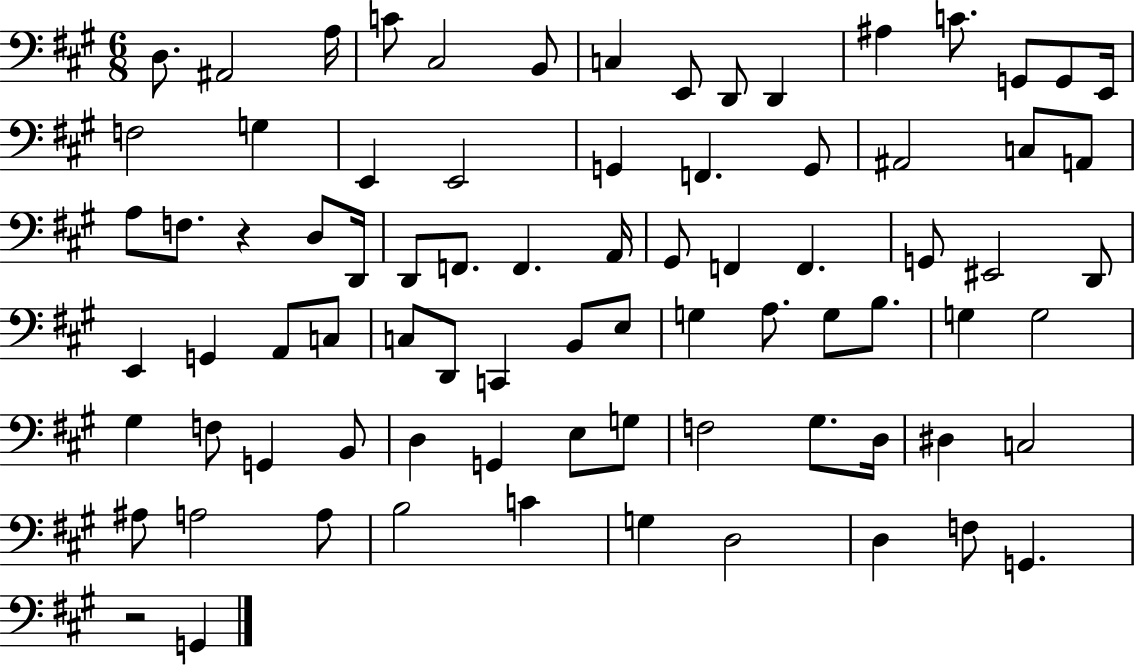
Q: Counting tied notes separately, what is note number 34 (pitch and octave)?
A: G#2